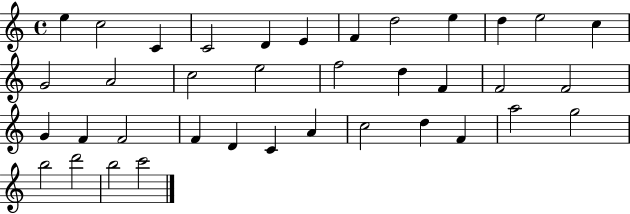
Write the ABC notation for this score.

X:1
T:
M:C
L:1/8
K:C
e2 c4 C2 | C4 D2 E2 | F2 d4 e2 | d2 e4 c2 |
G4 A4 | c4 e4 | f4 d2 F2 | F4 F4 |
G2 F2 F4 | F2 D2 C2 A2 | c4 d2 F2 | a4 g4 |
b4 d'4 | b4 c'4 |]